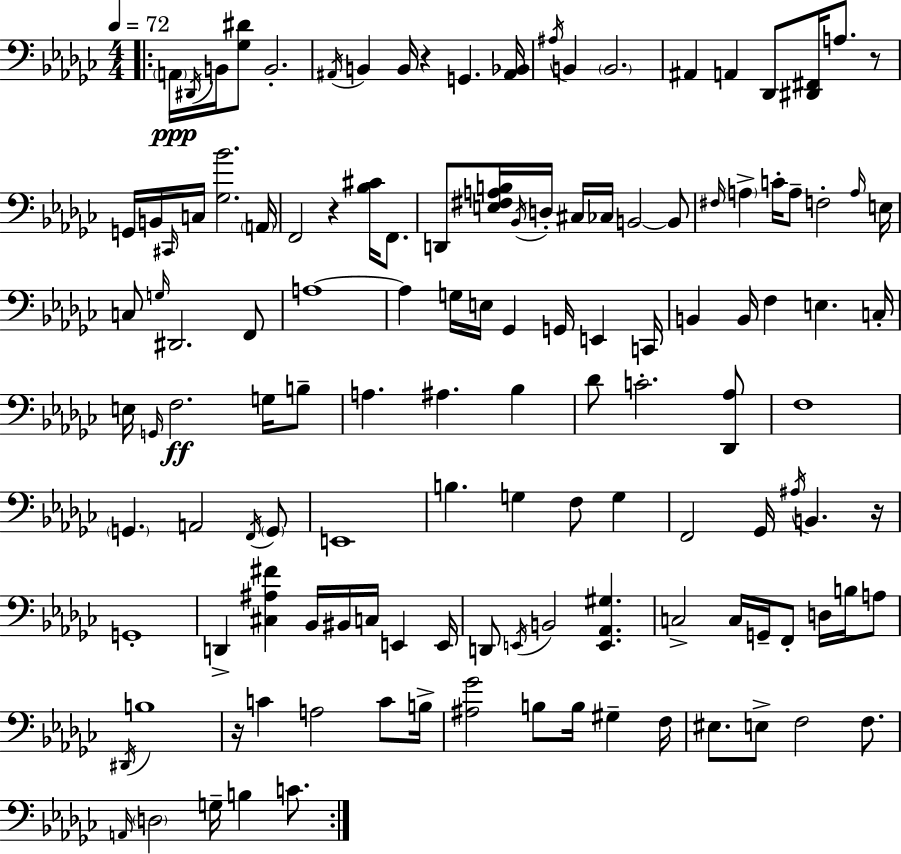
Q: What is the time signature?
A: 4/4